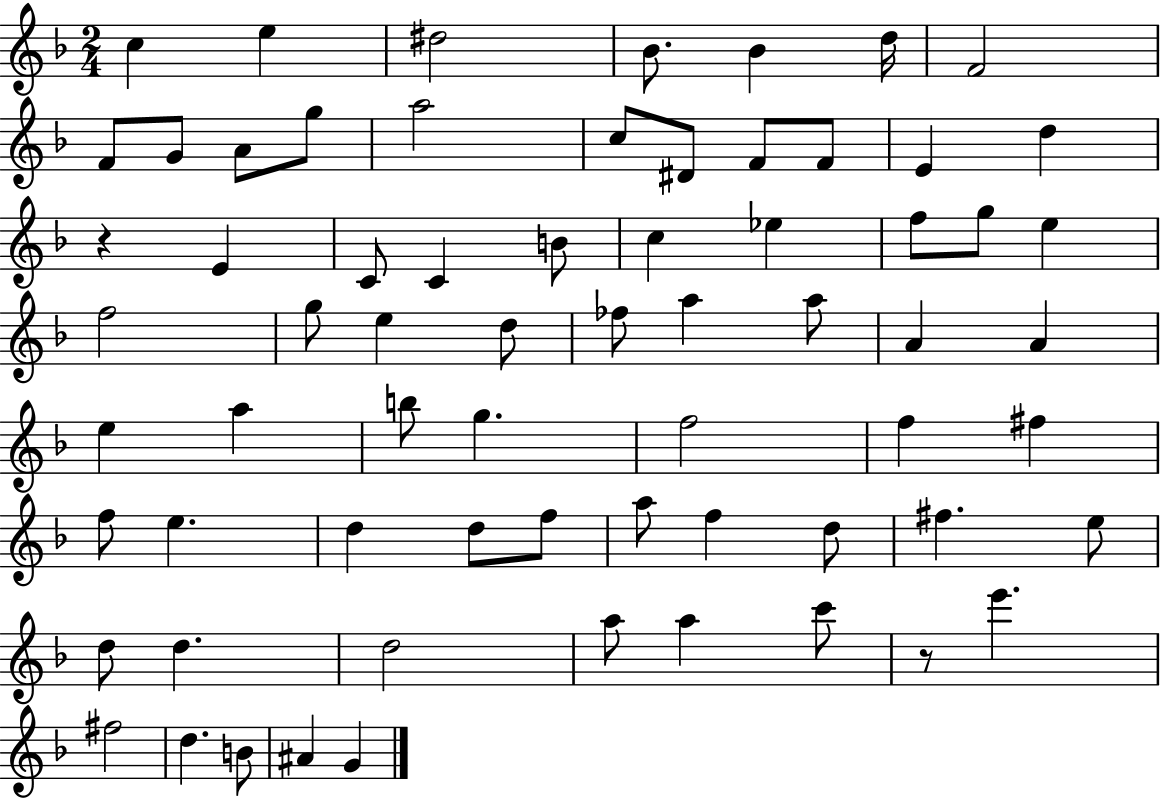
X:1
T:
M:2/4
L:1/8
K:F
c2 e2 | ^d4 | B3/2 B2 d/2 | F4 |
F G A g | a4 | c ^D F F | E2 d2 |
z2 E2 | C C2 =B | c2 _e2 | f g e2 |
f4 | g e2 d | _f a2 a | A2 A2 |
e2 a2 | =b g3 | f4 | f2 ^f2 |
f e3 | d2 d f | a f2 d | ^f3 e |
d d3 | d4 | a a2 c' | z e'3 |
^f4 | d3 =B | ^A2 G2 |]